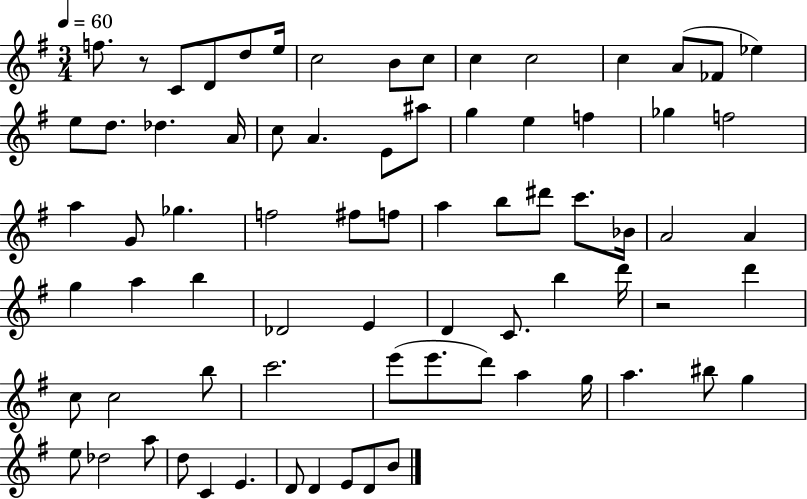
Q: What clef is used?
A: treble